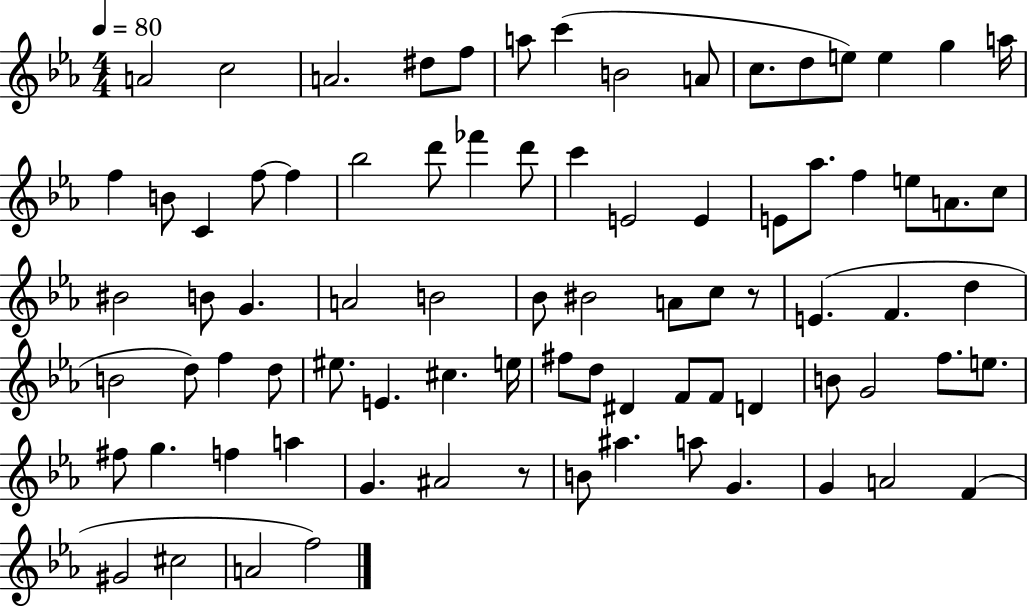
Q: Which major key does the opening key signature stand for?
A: Eb major